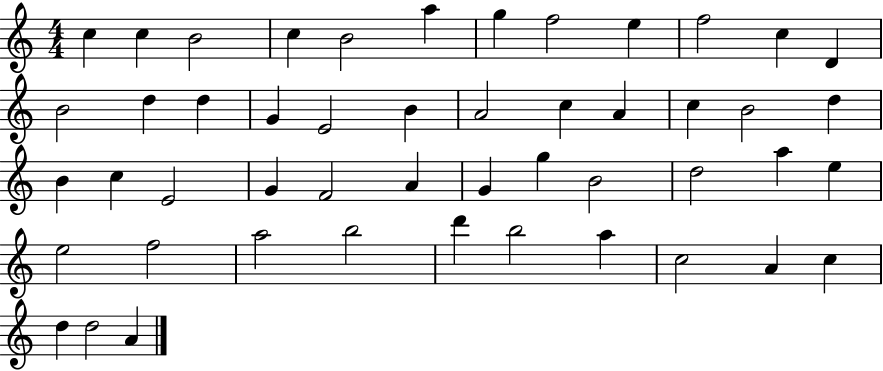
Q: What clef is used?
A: treble